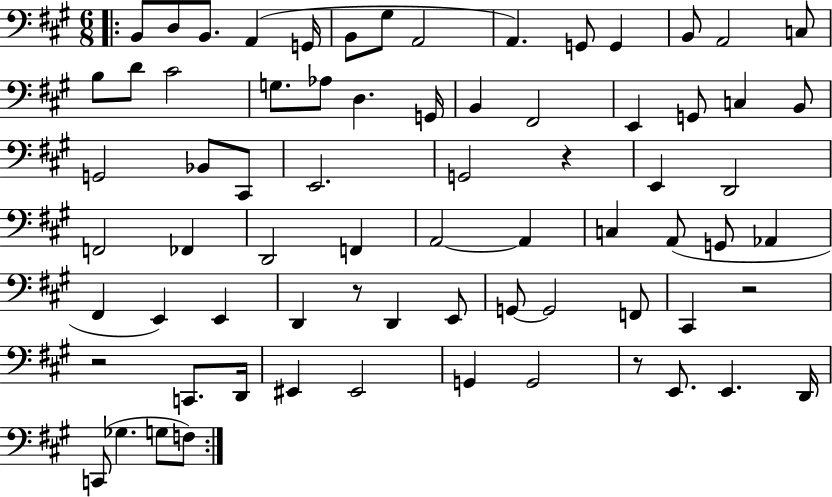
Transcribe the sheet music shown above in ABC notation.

X:1
T:
M:6/8
L:1/8
K:A clef=bass
|: B,, D, B,,3/2 (A,,2 =G,,/2 | B,, G, A,,4 | A,,3) =G,, =G,,2 | B,, A,,4 =C, |
B, D C4 | =G,3/2 _A, D,3 =G,,/2 | B,,2 F,,4 | E,,2 =G,, =C,2 B,, |
=G,,4 _B,, C,, | E,,6 | =G,,4 z2 | E,,2 D,,4 |
=F,,4 _F,,2 | D,,4 =F,,2 | A,,4- A,,2 | =C,2 (A,, =G,, _A,,2 |
F,,2 E,,2) E,,2 | D,,2 z D,,2 E,, | =G,,- =G,,4 =F,, | C,,2 z4 |
z4 =C,,3/2 D,,/2 | ^E,,2 ^E,,4 | =G,,2 =G,,4 | z E,,3/2 E,,3 D,,/2 |
(=C,, _G,3 =G, =F,) :|